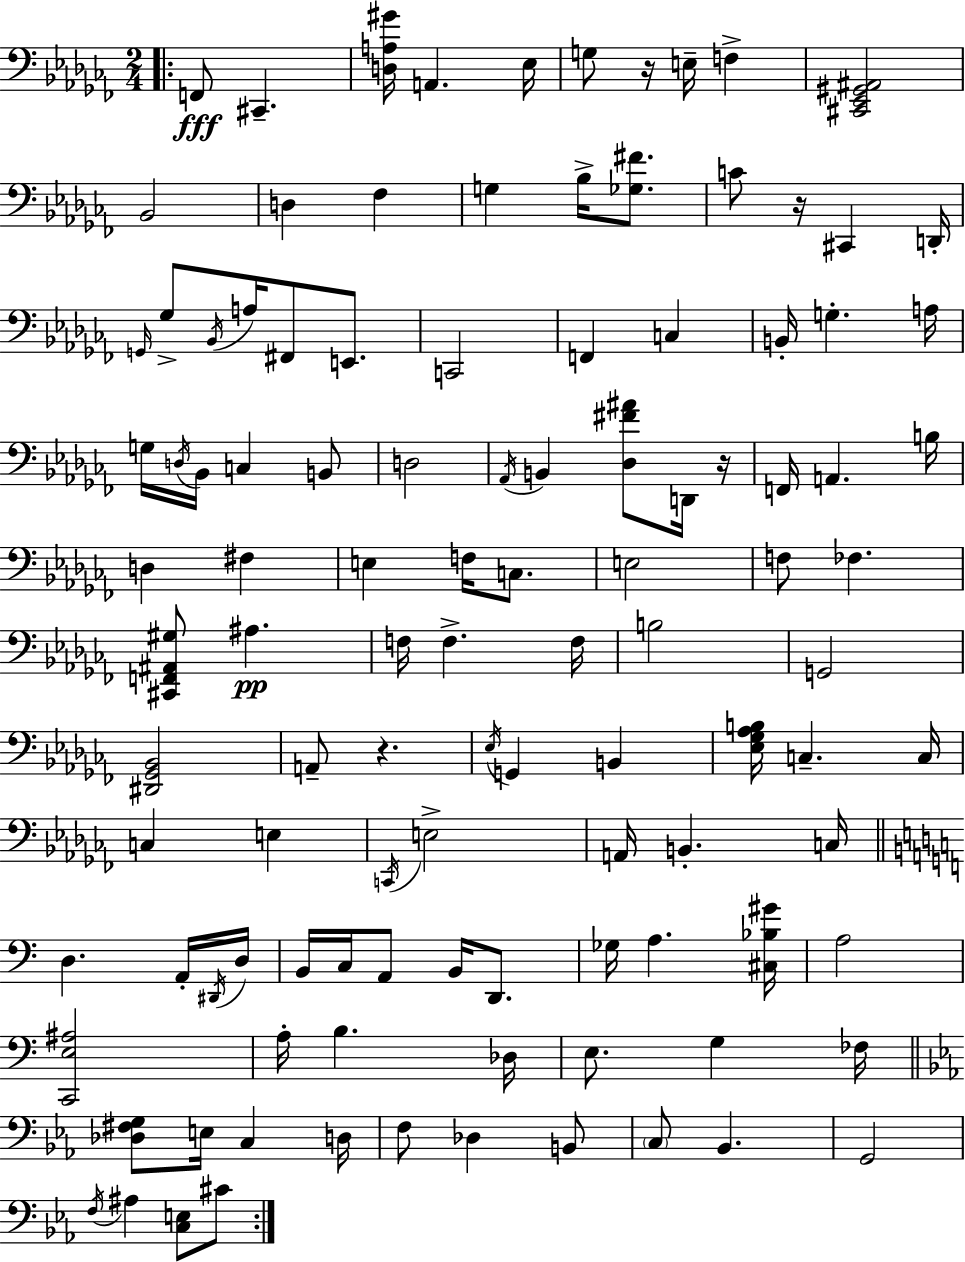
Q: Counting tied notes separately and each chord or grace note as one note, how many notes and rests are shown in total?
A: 111